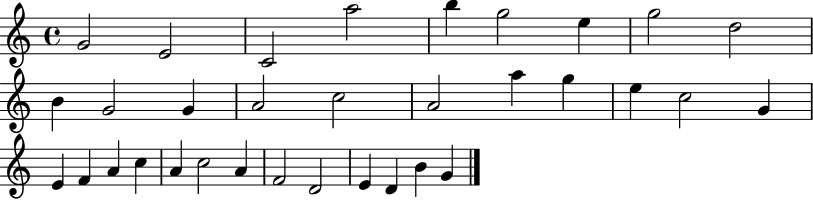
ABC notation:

X:1
T:
M:C
L:1/8
K:C
G4 E4 | C4 a4 | b2 g4 e2 | g4 d4 |
B2 G4 G2 | A4 c4 | A4 a2 g2 | e2 c4 G2 |
E2 F2 A2 c2 | A2 c4 A2 | F4 D4 | E2 D2 B2 G2 |]